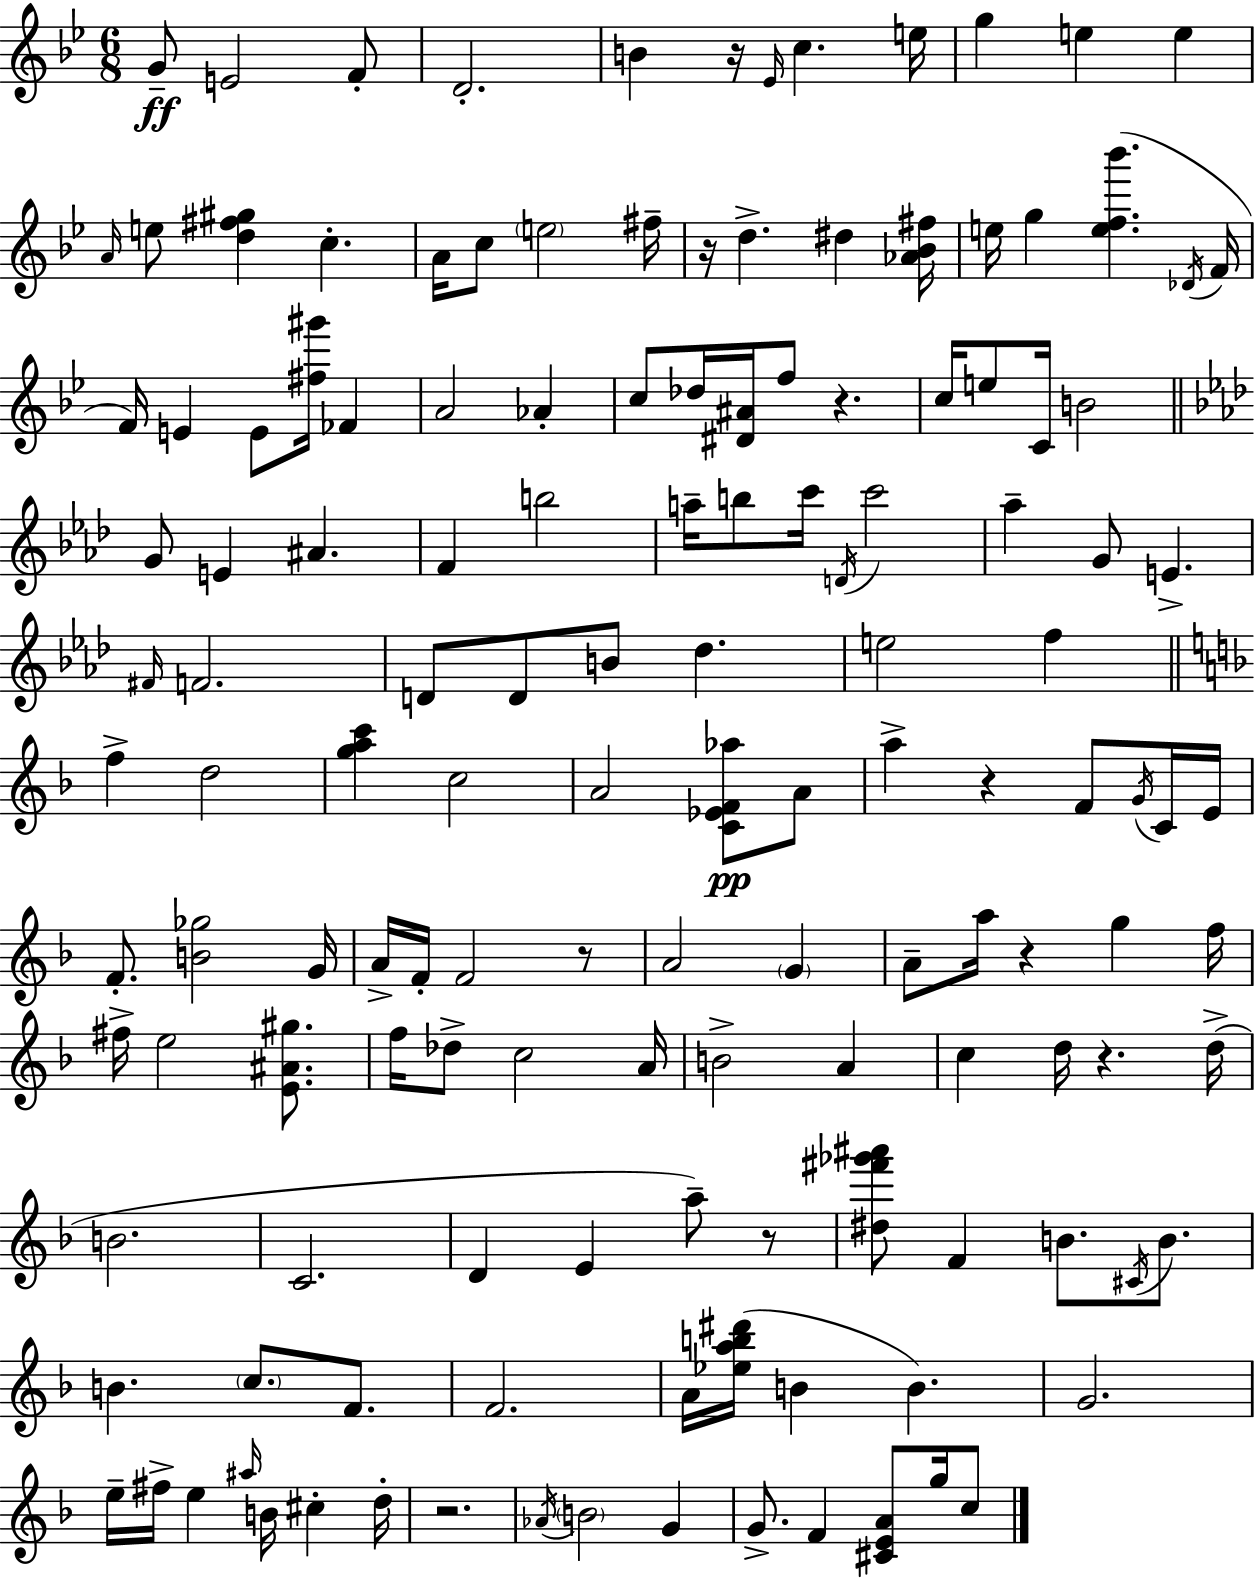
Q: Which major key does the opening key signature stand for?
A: Bb major